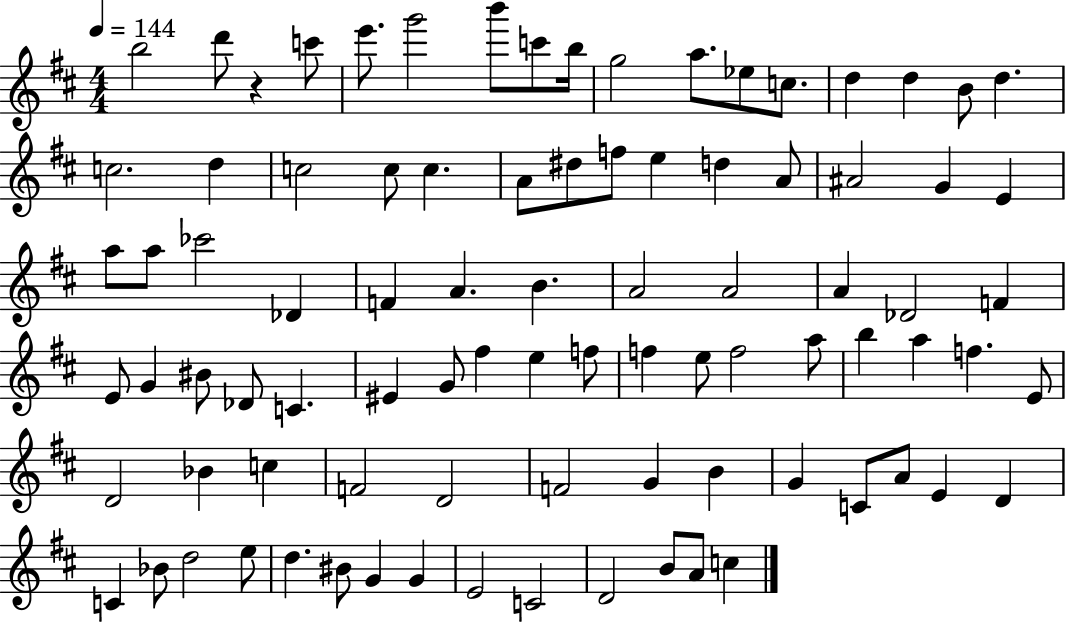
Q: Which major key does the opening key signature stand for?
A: D major